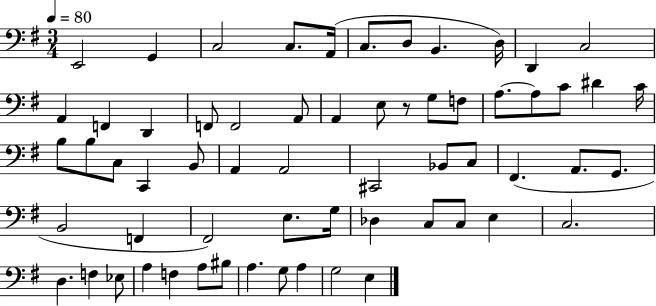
E2/h G2/q C3/h C3/e. A2/s C3/e. D3/e B2/q. D3/s D2/q C3/h A2/q F2/q D2/q F2/e F2/h A2/e A2/q E3/e R/e G3/e F3/e A3/e. A3/e C4/e D#4/q C4/s B3/e B3/e C3/e C2/q B2/e A2/q A2/h C#2/h Bb2/e C3/e F#2/q. A2/e. G2/e. B2/h F2/q F#2/h E3/e. G3/s Db3/q C3/e C3/e E3/q C3/h. D3/q. F3/q Eb3/e A3/q F3/q A3/e B#3/e A3/q. G3/e A3/q G3/h E3/q